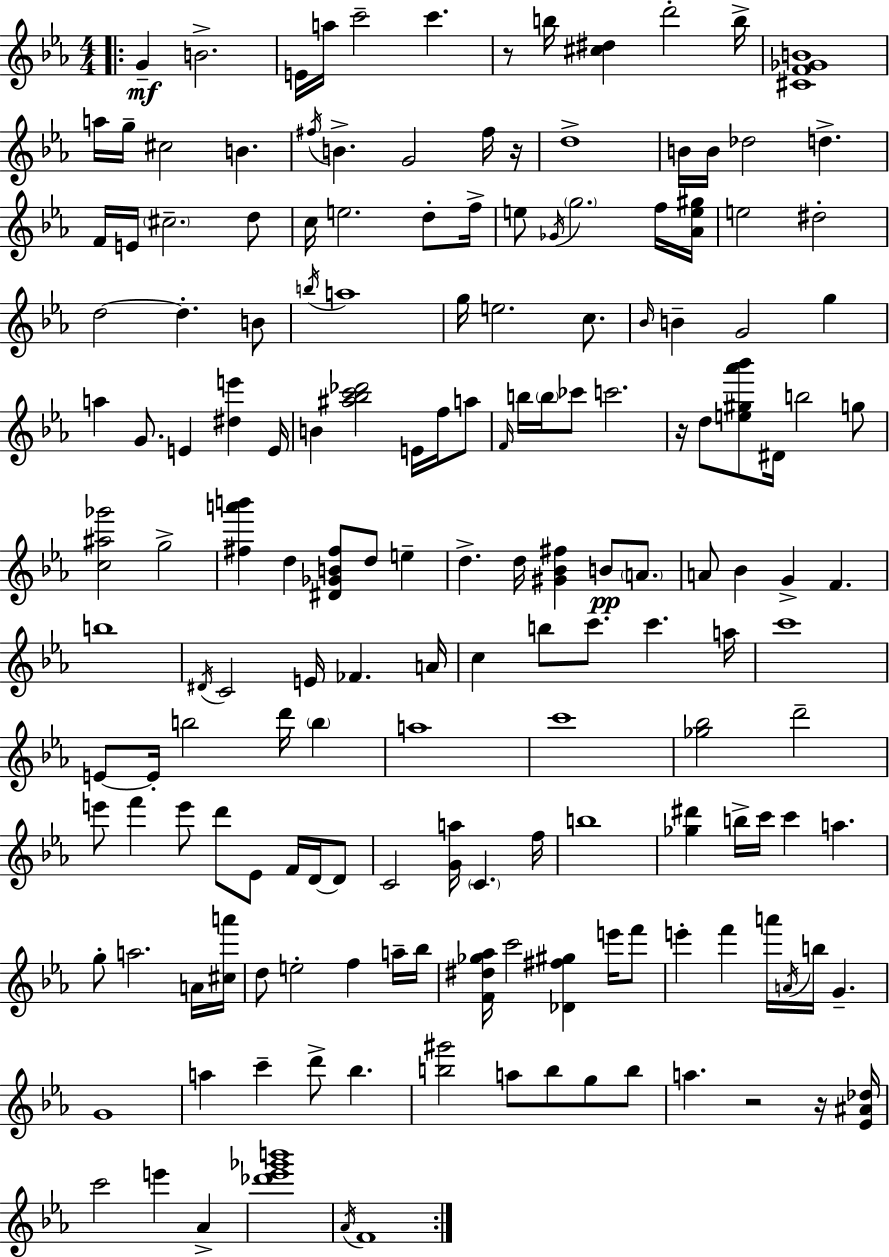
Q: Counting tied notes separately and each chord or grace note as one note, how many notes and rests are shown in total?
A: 169